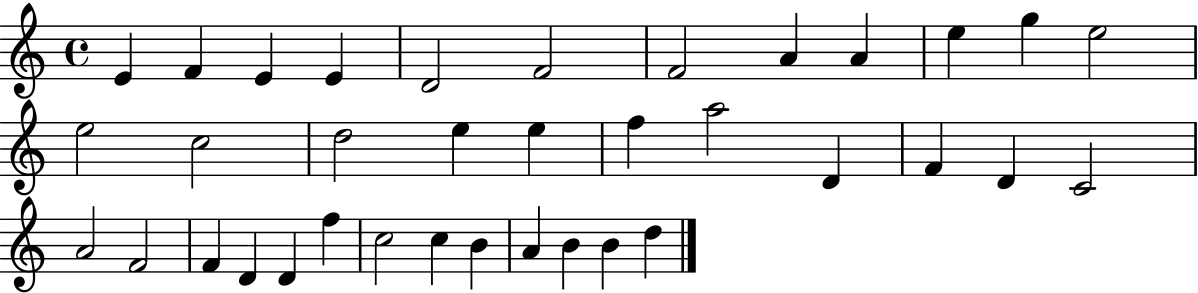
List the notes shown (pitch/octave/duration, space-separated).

E4/q F4/q E4/q E4/q D4/h F4/h F4/h A4/q A4/q E5/q G5/q E5/h E5/h C5/h D5/h E5/q E5/q F5/q A5/h D4/q F4/q D4/q C4/h A4/h F4/h F4/q D4/q D4/q F5/q C5/h C5/q B4/q A4/q B4/q B4/q D5/q